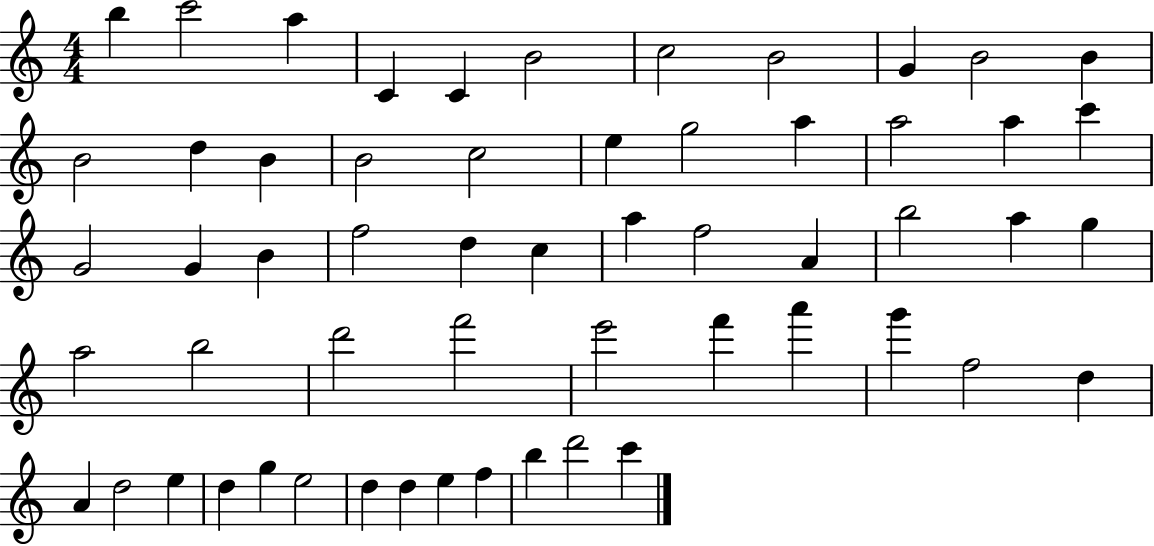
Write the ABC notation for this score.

X:1
T:
M:4/4
L:1/8
K:C
b2 c'4 a2 | C2 C2 B4 | c4 B4 | G2 B4 B2 |
B4 d2 B2 | B4 c4 | e2 g4 a2 | a4 a2 c'2 |
G4 G2 B2 | f4 d2 c2 | a2 f4 A2 | b4 a2 g2 |
a4 b4 | d'4 f'4 | e'4 f'2 a'2 | g'2 f4 d2 |
A2 d4 e2 | d2 g2 e4 | d2 d2 e2 f2 | b2 d'4 c'2 |]